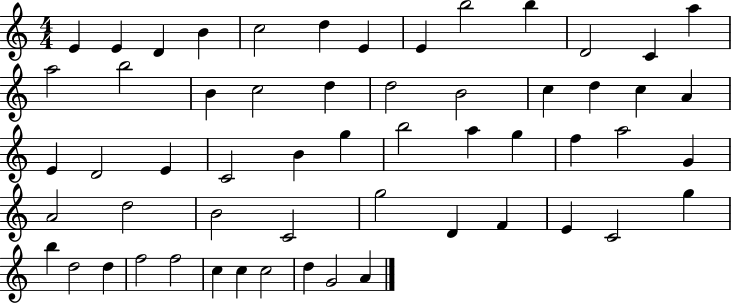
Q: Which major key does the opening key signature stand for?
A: C major